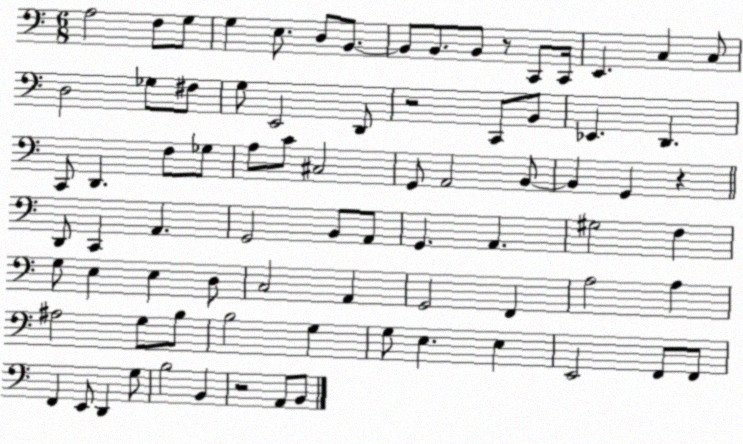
X:1
T:
M:6/8
L:1/8
K:C clef=bass
A,4 F, G, | G,2 E,3/2 D, B,,3/2- | B,, B,,3/2 B,, z C,, C,,/2 | E,,3 C,2 C, |
D,4 _G, ^F, | G, E,,4 D,, | z4 C,, B,, | _E,,3 D,,3 |
C,, D,,3 F, _G, | A, C ^C,4 | G,, A,,4 B,,- | B,,2 G,,2 z2 ||
K:Am clef=bass
D,, C,,2 A,,3 | G,,4 B,, A,, | G,,3 A,,3 | ^G,4 F,2 |
G, E,2 E,2 D, | C,4 A,,2 | G,,4 F,,2 | A,4 A,2 |
^A,4 G, B, | B,4 G,2 | G, E,3 E,2 | E,,4 F,, F,, |
F,,2 E,, D,,2 G, | B,4 B,,2 | z4 A,, B,, |]